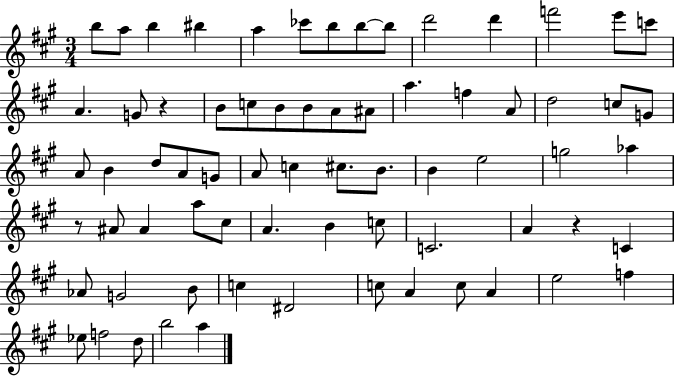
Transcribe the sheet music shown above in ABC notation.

X:1
T:
M:3/4
L:1/8
K:A
b a b2 ^b2 | a2 _c' b b- b | d'4 d'2 | =f'4 e' =c' |
A3 =G z2 | B =c B B A ^A | a3 =f2 A | d4 =c =G |
A B2 d A =G | A =c2 ^c3/2 B3/2 | B2 e4 | =g4 _a2 |
z ^A ^A2 =a c | A3 B2 =c | =C6 | A2 z2 =C2 |
_A =G4 B | =c2 ^D4 | =c A2 =c A2 | e4 =f2 |
_e =f4 d | b4 a2 |]